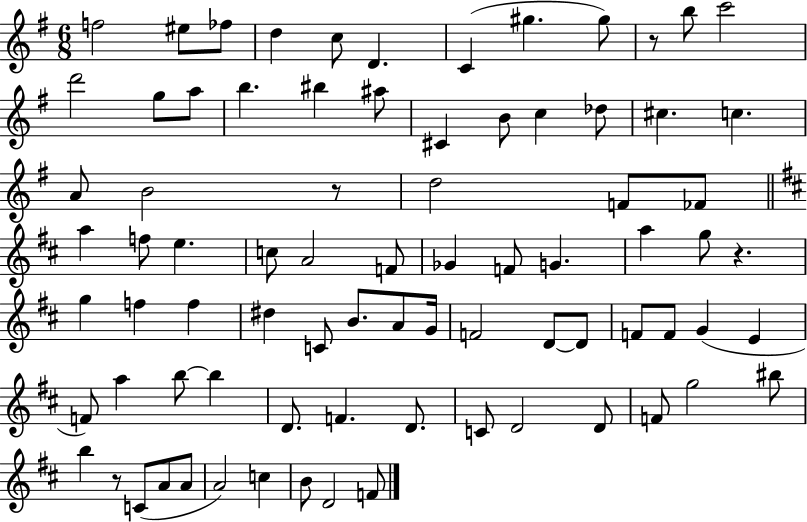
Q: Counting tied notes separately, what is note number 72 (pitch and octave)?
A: A4